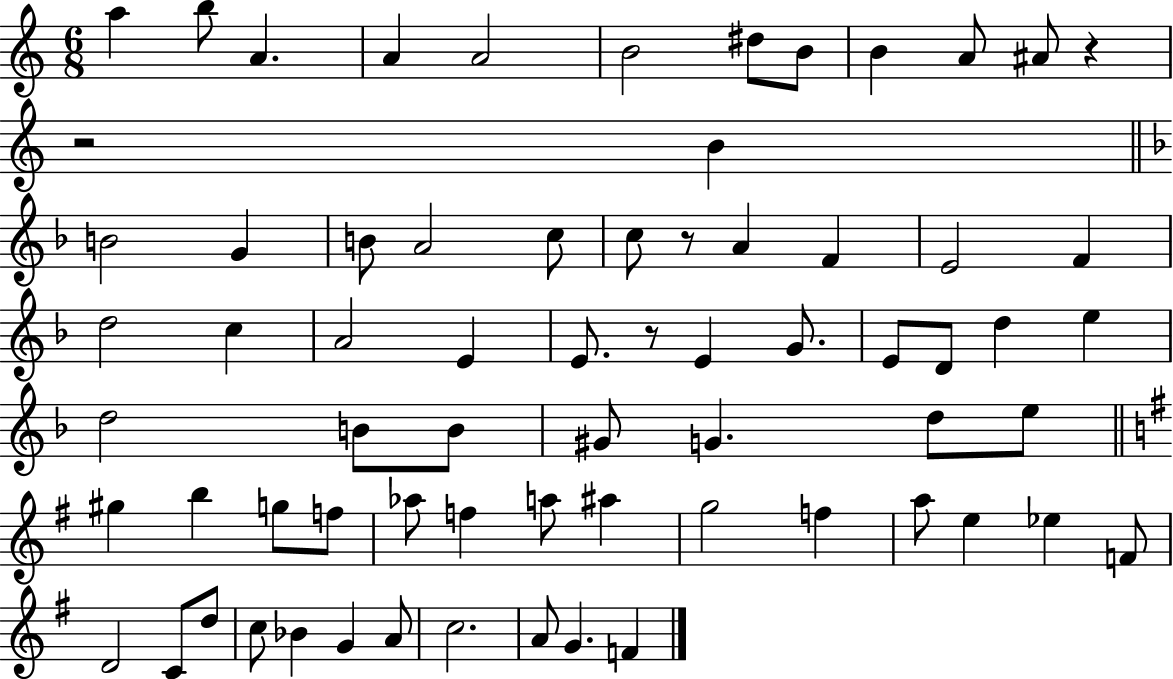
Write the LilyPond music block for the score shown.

{
  \clef treble
  \numericTimeSignature
  \time 6/8
  \key c \major
  a''4 b''8 a'4. | a'4 a'2 | b'2 dis''8 b'8 | b'4 a'8 ais'8 r4 | \break r2 b'4 | \bar "||" \break \key d \minor b'2 g'4 | b'8 a'2 c''8 | c''8 r8 a'4 f'4 | e'2 f'4 | \break d''2 c''4 | a'2 e'4 | e'8. r8 e'4 g'8. | e'8 d'8 d''4 e''4 | \break d''2 b'8 b'8 | gis'8 g'4. d''8 e''8 | \bar "||" \break \key e \minor gis''4 b''4 g''8 f''8 | aes''8 f''4 a''8 ais''4 | g''2 f''4 | a''8 e''4 ees''4 f'8 | \break d'2 c'8 d''8 | c''8 bes'4 g'4 a'8 | c''2. | a'8 g'4. f'4 | \break \bar "|."
}